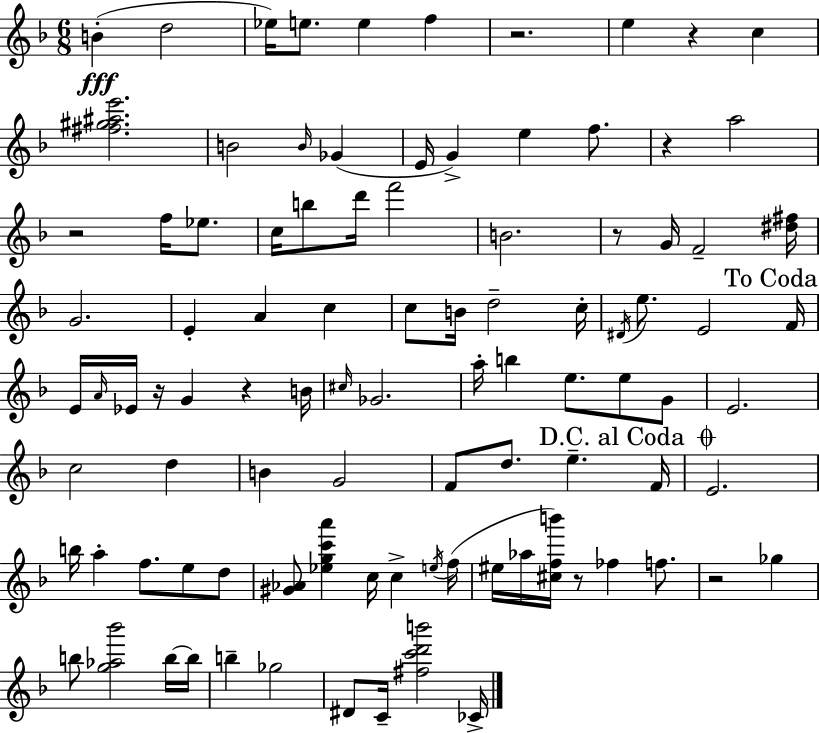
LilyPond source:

{
  \clef treble
  \numericTimeSignature
  \time 6/8
  \key f \major
  b'4-.(\fff d''2 | ees''16) e''8. e''4 f''4 | r2. | e''4 r4 c''4 | \break <fis'' gis'' ais'' e'''>2. | b'2 \grace { b'16 }( ges'4 | e'16 g'4->) e''4 f''8. | r4 a''2 | \break r2 f''16 ees''8. | c''16 b''8 d'''16 f'''2 | b'2. | r8 g'16 f'2-- <dis'' fis''>16 | \break g'2. | e'4-. a'4 c''4 | c''8 b'16 d''2-- c''16-. | \acciaccatura { dis'16 } e''8. e'2 f'16 | \break \once \override Score.RehearsalMark.break-visibility = #begin-of-line-invisible \once \override Score.RehearsalMark.self-alignment-X = #RIGHT \mark "To Coda" e'16 \grace { a'16 } ees'16 r16 g'4 r4 b'16 | \grace { cis''16 } ges'2. | a''16-. b''4 e''8. e''8 g'8 | e'2. | \break c''2 d''4 | b'4 g'2 | f'8 d''8. e''4.-- f'16 | \once \override Score.RehearsalMark.break-visibility = #begin-of-line-invisible \once \override Score.RehearsalMark.self-alignment-X = #RIGHT \mark "D.C. al Coda" <>^\markup { \musicglyph "scripts.coda" } e'2. | \break b''16 a''4-. f''8. e''8 d''8 | <gis' aes'>8 <ees'' g'' c''' a'''>4 c''16 c''4-> \acciaccatura { e''16 } f''16( | eis''16 aes''16 <cis'' f'' b'''>16) r8 fes''4 f''8. | r2 ges''4 | \break b''8 <g'' aes'' bes'''>2 b''16~ b''16 | b''4-- ges''2 | dis'8 c'16-- <fis'' c''' d''' b'''>2 ces'16-> | \bar "|."
}